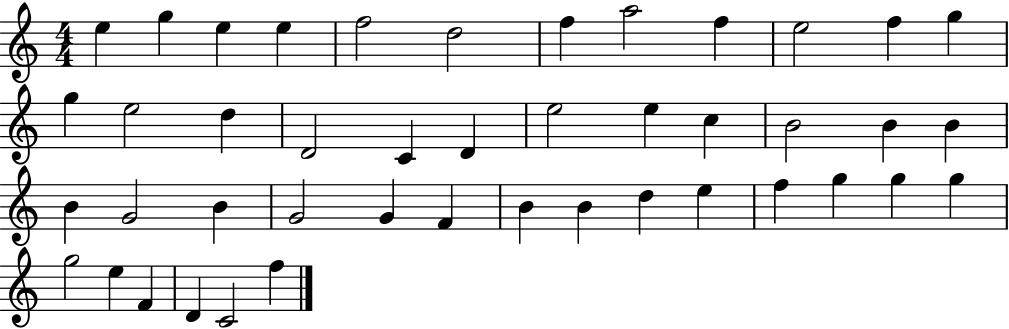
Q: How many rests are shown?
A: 0